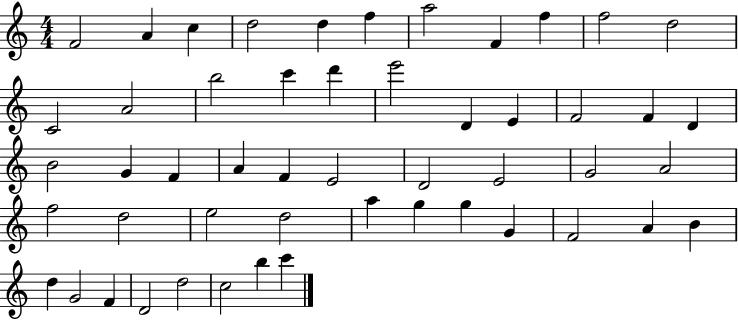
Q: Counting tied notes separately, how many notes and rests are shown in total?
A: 51